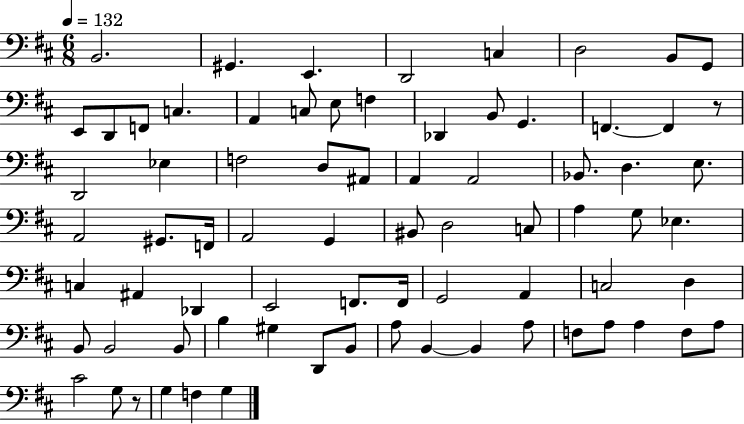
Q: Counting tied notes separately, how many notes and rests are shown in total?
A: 75